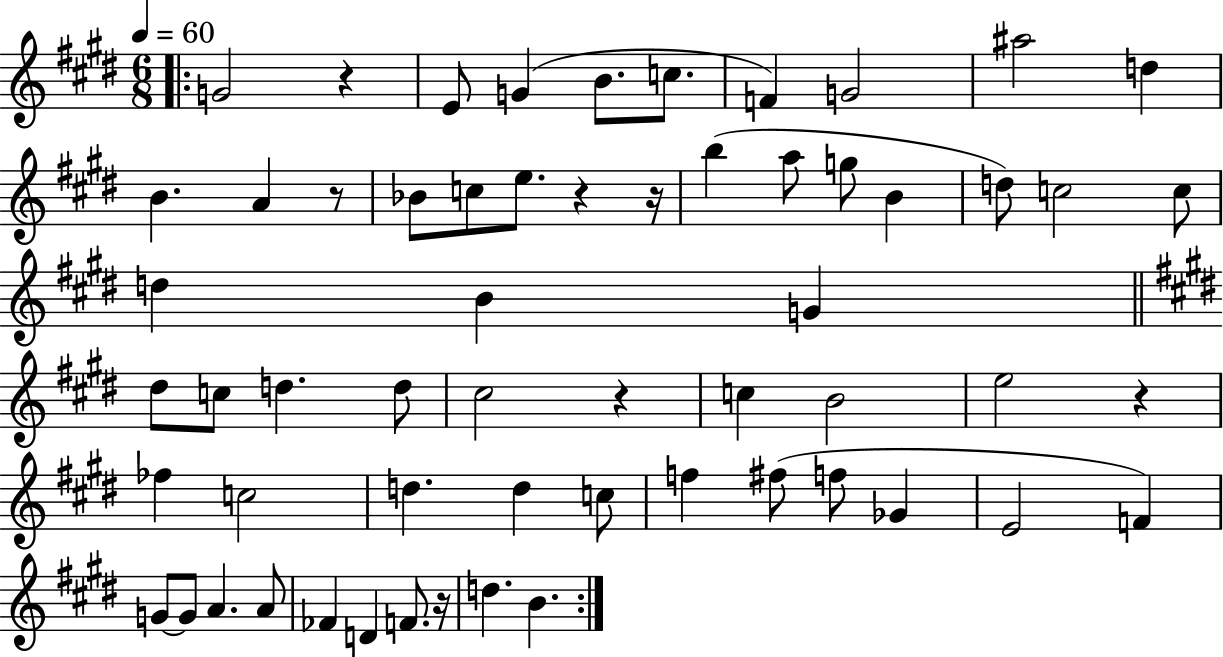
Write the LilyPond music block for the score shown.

{
  \clef treble
  \numericTimeSignature
  \time 6/8
  \key e \major
  \tempo 4 = 60
  \repeat volta 2 { \bar ".|:" g'2 r4 | e'8 g'4( b'8. c''8. | f'4) g'2 | ais''2 d''4 | \break b'4. a'4 r8 | bes'8 c''8 e''8. r4 r16 | b''4( a''8 g''8 b'4 | d''8) c''2 c''8 | \break d''4 b'4 g'4 | \bar "||" \break \key e \major dis''8 c''8 d''4. d''8 | cis''2 r4 | c''4 b'2 | e''2 r4 | \break fes''4 c''2 | d''4. d''4 c''8 | f''4 fis''8( f''8 ges'4 | e'2 f'4) | \break g'8~ g'8 a'4. a'8 | fes'4 d'4 f'8. r16 | d''4. b'4. | }
}